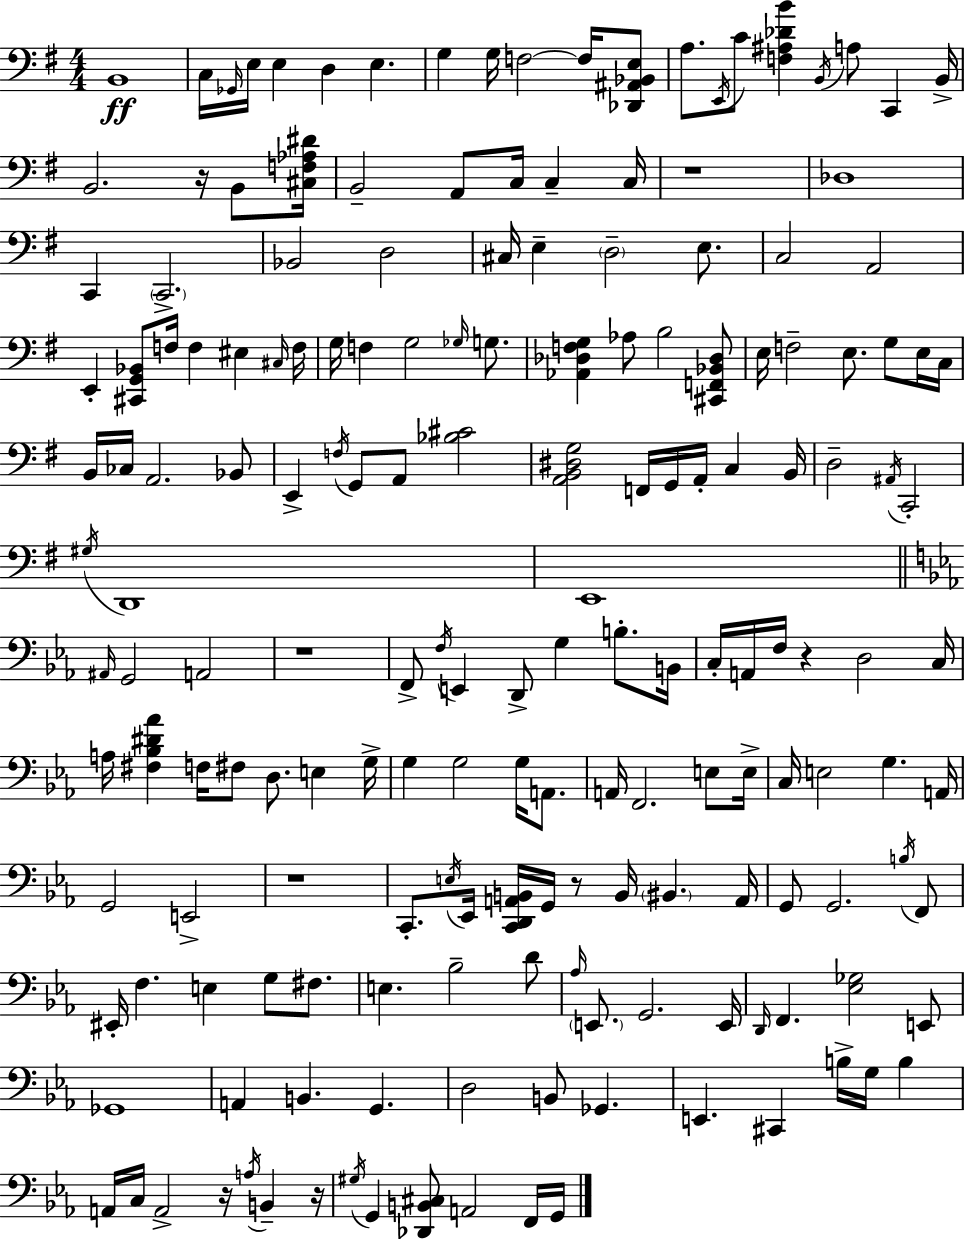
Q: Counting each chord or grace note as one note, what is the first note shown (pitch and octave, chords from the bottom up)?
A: B2